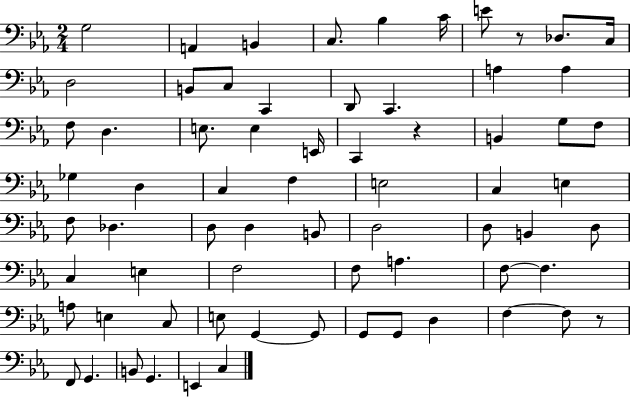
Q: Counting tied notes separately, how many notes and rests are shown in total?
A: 69